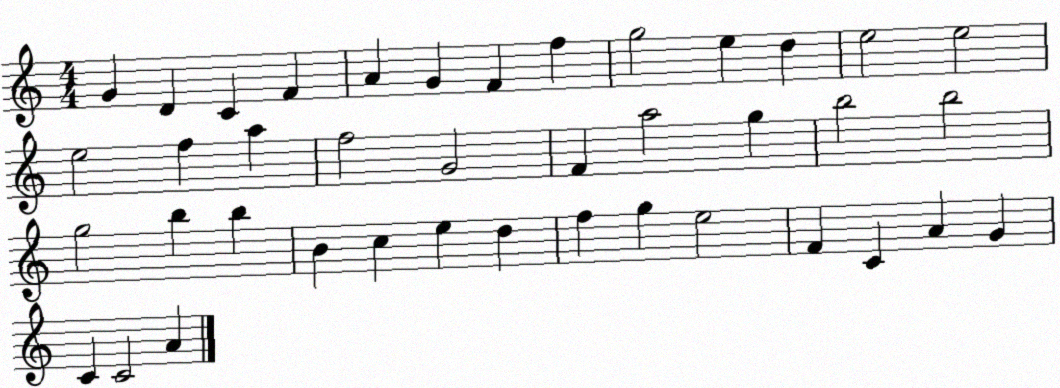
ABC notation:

X:1
T:
M:4/4
L:1/8
K:C
G2 D2 C2 F2 | A2 G2 F2 f2 | g4 e2 d2 | e4 e4 |
e4 f2 a2 | f4 G4 | F2 a4 g2 | b4 b4 |
g4 b2 b2 | B2 c2 e2 d2 | f2 g2 e4 | F2 C2 A2 G2 |
C2 C4 A2 |]